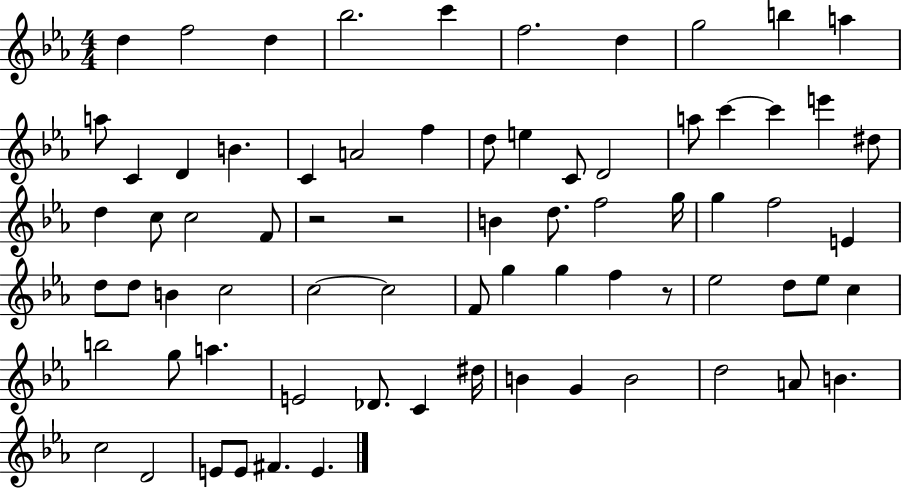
{
  \clef treble
  \numericTimeSignature
  \time 4/4
  \key ees \major
  d''4 f''2 d''4 | bes''2. c'''4 | f''2. d''4 | g''2 b''4 a''4 | \break a''8 c'4 d'4 b'4. | c'4 a'2 f''4 | d''8 e''4 c'8 d'2 | a''8 c'''4~ c'''4 e'''4 dis''8 | \break d''4 c''8 c''2 f'8 | r2 r2 | b'4 d''8. f''2 g''16 | g''4 f''2 e'4 | \break d''8 d''8 b'4 c''2 | c''2~ c''2 | f'8 g''4 g''4 f''4 r8 | ees''2 d''8 ees''8 c''4 | \break b''2 g''8 a''4. | e'2 des'8. c'4 dis''16 | b'4 g'4 b'2 | d''2 a'8 b'4. | \break c''2 d'2 | e'8 e'8 fis'4. e'4. | \bar "|."
}